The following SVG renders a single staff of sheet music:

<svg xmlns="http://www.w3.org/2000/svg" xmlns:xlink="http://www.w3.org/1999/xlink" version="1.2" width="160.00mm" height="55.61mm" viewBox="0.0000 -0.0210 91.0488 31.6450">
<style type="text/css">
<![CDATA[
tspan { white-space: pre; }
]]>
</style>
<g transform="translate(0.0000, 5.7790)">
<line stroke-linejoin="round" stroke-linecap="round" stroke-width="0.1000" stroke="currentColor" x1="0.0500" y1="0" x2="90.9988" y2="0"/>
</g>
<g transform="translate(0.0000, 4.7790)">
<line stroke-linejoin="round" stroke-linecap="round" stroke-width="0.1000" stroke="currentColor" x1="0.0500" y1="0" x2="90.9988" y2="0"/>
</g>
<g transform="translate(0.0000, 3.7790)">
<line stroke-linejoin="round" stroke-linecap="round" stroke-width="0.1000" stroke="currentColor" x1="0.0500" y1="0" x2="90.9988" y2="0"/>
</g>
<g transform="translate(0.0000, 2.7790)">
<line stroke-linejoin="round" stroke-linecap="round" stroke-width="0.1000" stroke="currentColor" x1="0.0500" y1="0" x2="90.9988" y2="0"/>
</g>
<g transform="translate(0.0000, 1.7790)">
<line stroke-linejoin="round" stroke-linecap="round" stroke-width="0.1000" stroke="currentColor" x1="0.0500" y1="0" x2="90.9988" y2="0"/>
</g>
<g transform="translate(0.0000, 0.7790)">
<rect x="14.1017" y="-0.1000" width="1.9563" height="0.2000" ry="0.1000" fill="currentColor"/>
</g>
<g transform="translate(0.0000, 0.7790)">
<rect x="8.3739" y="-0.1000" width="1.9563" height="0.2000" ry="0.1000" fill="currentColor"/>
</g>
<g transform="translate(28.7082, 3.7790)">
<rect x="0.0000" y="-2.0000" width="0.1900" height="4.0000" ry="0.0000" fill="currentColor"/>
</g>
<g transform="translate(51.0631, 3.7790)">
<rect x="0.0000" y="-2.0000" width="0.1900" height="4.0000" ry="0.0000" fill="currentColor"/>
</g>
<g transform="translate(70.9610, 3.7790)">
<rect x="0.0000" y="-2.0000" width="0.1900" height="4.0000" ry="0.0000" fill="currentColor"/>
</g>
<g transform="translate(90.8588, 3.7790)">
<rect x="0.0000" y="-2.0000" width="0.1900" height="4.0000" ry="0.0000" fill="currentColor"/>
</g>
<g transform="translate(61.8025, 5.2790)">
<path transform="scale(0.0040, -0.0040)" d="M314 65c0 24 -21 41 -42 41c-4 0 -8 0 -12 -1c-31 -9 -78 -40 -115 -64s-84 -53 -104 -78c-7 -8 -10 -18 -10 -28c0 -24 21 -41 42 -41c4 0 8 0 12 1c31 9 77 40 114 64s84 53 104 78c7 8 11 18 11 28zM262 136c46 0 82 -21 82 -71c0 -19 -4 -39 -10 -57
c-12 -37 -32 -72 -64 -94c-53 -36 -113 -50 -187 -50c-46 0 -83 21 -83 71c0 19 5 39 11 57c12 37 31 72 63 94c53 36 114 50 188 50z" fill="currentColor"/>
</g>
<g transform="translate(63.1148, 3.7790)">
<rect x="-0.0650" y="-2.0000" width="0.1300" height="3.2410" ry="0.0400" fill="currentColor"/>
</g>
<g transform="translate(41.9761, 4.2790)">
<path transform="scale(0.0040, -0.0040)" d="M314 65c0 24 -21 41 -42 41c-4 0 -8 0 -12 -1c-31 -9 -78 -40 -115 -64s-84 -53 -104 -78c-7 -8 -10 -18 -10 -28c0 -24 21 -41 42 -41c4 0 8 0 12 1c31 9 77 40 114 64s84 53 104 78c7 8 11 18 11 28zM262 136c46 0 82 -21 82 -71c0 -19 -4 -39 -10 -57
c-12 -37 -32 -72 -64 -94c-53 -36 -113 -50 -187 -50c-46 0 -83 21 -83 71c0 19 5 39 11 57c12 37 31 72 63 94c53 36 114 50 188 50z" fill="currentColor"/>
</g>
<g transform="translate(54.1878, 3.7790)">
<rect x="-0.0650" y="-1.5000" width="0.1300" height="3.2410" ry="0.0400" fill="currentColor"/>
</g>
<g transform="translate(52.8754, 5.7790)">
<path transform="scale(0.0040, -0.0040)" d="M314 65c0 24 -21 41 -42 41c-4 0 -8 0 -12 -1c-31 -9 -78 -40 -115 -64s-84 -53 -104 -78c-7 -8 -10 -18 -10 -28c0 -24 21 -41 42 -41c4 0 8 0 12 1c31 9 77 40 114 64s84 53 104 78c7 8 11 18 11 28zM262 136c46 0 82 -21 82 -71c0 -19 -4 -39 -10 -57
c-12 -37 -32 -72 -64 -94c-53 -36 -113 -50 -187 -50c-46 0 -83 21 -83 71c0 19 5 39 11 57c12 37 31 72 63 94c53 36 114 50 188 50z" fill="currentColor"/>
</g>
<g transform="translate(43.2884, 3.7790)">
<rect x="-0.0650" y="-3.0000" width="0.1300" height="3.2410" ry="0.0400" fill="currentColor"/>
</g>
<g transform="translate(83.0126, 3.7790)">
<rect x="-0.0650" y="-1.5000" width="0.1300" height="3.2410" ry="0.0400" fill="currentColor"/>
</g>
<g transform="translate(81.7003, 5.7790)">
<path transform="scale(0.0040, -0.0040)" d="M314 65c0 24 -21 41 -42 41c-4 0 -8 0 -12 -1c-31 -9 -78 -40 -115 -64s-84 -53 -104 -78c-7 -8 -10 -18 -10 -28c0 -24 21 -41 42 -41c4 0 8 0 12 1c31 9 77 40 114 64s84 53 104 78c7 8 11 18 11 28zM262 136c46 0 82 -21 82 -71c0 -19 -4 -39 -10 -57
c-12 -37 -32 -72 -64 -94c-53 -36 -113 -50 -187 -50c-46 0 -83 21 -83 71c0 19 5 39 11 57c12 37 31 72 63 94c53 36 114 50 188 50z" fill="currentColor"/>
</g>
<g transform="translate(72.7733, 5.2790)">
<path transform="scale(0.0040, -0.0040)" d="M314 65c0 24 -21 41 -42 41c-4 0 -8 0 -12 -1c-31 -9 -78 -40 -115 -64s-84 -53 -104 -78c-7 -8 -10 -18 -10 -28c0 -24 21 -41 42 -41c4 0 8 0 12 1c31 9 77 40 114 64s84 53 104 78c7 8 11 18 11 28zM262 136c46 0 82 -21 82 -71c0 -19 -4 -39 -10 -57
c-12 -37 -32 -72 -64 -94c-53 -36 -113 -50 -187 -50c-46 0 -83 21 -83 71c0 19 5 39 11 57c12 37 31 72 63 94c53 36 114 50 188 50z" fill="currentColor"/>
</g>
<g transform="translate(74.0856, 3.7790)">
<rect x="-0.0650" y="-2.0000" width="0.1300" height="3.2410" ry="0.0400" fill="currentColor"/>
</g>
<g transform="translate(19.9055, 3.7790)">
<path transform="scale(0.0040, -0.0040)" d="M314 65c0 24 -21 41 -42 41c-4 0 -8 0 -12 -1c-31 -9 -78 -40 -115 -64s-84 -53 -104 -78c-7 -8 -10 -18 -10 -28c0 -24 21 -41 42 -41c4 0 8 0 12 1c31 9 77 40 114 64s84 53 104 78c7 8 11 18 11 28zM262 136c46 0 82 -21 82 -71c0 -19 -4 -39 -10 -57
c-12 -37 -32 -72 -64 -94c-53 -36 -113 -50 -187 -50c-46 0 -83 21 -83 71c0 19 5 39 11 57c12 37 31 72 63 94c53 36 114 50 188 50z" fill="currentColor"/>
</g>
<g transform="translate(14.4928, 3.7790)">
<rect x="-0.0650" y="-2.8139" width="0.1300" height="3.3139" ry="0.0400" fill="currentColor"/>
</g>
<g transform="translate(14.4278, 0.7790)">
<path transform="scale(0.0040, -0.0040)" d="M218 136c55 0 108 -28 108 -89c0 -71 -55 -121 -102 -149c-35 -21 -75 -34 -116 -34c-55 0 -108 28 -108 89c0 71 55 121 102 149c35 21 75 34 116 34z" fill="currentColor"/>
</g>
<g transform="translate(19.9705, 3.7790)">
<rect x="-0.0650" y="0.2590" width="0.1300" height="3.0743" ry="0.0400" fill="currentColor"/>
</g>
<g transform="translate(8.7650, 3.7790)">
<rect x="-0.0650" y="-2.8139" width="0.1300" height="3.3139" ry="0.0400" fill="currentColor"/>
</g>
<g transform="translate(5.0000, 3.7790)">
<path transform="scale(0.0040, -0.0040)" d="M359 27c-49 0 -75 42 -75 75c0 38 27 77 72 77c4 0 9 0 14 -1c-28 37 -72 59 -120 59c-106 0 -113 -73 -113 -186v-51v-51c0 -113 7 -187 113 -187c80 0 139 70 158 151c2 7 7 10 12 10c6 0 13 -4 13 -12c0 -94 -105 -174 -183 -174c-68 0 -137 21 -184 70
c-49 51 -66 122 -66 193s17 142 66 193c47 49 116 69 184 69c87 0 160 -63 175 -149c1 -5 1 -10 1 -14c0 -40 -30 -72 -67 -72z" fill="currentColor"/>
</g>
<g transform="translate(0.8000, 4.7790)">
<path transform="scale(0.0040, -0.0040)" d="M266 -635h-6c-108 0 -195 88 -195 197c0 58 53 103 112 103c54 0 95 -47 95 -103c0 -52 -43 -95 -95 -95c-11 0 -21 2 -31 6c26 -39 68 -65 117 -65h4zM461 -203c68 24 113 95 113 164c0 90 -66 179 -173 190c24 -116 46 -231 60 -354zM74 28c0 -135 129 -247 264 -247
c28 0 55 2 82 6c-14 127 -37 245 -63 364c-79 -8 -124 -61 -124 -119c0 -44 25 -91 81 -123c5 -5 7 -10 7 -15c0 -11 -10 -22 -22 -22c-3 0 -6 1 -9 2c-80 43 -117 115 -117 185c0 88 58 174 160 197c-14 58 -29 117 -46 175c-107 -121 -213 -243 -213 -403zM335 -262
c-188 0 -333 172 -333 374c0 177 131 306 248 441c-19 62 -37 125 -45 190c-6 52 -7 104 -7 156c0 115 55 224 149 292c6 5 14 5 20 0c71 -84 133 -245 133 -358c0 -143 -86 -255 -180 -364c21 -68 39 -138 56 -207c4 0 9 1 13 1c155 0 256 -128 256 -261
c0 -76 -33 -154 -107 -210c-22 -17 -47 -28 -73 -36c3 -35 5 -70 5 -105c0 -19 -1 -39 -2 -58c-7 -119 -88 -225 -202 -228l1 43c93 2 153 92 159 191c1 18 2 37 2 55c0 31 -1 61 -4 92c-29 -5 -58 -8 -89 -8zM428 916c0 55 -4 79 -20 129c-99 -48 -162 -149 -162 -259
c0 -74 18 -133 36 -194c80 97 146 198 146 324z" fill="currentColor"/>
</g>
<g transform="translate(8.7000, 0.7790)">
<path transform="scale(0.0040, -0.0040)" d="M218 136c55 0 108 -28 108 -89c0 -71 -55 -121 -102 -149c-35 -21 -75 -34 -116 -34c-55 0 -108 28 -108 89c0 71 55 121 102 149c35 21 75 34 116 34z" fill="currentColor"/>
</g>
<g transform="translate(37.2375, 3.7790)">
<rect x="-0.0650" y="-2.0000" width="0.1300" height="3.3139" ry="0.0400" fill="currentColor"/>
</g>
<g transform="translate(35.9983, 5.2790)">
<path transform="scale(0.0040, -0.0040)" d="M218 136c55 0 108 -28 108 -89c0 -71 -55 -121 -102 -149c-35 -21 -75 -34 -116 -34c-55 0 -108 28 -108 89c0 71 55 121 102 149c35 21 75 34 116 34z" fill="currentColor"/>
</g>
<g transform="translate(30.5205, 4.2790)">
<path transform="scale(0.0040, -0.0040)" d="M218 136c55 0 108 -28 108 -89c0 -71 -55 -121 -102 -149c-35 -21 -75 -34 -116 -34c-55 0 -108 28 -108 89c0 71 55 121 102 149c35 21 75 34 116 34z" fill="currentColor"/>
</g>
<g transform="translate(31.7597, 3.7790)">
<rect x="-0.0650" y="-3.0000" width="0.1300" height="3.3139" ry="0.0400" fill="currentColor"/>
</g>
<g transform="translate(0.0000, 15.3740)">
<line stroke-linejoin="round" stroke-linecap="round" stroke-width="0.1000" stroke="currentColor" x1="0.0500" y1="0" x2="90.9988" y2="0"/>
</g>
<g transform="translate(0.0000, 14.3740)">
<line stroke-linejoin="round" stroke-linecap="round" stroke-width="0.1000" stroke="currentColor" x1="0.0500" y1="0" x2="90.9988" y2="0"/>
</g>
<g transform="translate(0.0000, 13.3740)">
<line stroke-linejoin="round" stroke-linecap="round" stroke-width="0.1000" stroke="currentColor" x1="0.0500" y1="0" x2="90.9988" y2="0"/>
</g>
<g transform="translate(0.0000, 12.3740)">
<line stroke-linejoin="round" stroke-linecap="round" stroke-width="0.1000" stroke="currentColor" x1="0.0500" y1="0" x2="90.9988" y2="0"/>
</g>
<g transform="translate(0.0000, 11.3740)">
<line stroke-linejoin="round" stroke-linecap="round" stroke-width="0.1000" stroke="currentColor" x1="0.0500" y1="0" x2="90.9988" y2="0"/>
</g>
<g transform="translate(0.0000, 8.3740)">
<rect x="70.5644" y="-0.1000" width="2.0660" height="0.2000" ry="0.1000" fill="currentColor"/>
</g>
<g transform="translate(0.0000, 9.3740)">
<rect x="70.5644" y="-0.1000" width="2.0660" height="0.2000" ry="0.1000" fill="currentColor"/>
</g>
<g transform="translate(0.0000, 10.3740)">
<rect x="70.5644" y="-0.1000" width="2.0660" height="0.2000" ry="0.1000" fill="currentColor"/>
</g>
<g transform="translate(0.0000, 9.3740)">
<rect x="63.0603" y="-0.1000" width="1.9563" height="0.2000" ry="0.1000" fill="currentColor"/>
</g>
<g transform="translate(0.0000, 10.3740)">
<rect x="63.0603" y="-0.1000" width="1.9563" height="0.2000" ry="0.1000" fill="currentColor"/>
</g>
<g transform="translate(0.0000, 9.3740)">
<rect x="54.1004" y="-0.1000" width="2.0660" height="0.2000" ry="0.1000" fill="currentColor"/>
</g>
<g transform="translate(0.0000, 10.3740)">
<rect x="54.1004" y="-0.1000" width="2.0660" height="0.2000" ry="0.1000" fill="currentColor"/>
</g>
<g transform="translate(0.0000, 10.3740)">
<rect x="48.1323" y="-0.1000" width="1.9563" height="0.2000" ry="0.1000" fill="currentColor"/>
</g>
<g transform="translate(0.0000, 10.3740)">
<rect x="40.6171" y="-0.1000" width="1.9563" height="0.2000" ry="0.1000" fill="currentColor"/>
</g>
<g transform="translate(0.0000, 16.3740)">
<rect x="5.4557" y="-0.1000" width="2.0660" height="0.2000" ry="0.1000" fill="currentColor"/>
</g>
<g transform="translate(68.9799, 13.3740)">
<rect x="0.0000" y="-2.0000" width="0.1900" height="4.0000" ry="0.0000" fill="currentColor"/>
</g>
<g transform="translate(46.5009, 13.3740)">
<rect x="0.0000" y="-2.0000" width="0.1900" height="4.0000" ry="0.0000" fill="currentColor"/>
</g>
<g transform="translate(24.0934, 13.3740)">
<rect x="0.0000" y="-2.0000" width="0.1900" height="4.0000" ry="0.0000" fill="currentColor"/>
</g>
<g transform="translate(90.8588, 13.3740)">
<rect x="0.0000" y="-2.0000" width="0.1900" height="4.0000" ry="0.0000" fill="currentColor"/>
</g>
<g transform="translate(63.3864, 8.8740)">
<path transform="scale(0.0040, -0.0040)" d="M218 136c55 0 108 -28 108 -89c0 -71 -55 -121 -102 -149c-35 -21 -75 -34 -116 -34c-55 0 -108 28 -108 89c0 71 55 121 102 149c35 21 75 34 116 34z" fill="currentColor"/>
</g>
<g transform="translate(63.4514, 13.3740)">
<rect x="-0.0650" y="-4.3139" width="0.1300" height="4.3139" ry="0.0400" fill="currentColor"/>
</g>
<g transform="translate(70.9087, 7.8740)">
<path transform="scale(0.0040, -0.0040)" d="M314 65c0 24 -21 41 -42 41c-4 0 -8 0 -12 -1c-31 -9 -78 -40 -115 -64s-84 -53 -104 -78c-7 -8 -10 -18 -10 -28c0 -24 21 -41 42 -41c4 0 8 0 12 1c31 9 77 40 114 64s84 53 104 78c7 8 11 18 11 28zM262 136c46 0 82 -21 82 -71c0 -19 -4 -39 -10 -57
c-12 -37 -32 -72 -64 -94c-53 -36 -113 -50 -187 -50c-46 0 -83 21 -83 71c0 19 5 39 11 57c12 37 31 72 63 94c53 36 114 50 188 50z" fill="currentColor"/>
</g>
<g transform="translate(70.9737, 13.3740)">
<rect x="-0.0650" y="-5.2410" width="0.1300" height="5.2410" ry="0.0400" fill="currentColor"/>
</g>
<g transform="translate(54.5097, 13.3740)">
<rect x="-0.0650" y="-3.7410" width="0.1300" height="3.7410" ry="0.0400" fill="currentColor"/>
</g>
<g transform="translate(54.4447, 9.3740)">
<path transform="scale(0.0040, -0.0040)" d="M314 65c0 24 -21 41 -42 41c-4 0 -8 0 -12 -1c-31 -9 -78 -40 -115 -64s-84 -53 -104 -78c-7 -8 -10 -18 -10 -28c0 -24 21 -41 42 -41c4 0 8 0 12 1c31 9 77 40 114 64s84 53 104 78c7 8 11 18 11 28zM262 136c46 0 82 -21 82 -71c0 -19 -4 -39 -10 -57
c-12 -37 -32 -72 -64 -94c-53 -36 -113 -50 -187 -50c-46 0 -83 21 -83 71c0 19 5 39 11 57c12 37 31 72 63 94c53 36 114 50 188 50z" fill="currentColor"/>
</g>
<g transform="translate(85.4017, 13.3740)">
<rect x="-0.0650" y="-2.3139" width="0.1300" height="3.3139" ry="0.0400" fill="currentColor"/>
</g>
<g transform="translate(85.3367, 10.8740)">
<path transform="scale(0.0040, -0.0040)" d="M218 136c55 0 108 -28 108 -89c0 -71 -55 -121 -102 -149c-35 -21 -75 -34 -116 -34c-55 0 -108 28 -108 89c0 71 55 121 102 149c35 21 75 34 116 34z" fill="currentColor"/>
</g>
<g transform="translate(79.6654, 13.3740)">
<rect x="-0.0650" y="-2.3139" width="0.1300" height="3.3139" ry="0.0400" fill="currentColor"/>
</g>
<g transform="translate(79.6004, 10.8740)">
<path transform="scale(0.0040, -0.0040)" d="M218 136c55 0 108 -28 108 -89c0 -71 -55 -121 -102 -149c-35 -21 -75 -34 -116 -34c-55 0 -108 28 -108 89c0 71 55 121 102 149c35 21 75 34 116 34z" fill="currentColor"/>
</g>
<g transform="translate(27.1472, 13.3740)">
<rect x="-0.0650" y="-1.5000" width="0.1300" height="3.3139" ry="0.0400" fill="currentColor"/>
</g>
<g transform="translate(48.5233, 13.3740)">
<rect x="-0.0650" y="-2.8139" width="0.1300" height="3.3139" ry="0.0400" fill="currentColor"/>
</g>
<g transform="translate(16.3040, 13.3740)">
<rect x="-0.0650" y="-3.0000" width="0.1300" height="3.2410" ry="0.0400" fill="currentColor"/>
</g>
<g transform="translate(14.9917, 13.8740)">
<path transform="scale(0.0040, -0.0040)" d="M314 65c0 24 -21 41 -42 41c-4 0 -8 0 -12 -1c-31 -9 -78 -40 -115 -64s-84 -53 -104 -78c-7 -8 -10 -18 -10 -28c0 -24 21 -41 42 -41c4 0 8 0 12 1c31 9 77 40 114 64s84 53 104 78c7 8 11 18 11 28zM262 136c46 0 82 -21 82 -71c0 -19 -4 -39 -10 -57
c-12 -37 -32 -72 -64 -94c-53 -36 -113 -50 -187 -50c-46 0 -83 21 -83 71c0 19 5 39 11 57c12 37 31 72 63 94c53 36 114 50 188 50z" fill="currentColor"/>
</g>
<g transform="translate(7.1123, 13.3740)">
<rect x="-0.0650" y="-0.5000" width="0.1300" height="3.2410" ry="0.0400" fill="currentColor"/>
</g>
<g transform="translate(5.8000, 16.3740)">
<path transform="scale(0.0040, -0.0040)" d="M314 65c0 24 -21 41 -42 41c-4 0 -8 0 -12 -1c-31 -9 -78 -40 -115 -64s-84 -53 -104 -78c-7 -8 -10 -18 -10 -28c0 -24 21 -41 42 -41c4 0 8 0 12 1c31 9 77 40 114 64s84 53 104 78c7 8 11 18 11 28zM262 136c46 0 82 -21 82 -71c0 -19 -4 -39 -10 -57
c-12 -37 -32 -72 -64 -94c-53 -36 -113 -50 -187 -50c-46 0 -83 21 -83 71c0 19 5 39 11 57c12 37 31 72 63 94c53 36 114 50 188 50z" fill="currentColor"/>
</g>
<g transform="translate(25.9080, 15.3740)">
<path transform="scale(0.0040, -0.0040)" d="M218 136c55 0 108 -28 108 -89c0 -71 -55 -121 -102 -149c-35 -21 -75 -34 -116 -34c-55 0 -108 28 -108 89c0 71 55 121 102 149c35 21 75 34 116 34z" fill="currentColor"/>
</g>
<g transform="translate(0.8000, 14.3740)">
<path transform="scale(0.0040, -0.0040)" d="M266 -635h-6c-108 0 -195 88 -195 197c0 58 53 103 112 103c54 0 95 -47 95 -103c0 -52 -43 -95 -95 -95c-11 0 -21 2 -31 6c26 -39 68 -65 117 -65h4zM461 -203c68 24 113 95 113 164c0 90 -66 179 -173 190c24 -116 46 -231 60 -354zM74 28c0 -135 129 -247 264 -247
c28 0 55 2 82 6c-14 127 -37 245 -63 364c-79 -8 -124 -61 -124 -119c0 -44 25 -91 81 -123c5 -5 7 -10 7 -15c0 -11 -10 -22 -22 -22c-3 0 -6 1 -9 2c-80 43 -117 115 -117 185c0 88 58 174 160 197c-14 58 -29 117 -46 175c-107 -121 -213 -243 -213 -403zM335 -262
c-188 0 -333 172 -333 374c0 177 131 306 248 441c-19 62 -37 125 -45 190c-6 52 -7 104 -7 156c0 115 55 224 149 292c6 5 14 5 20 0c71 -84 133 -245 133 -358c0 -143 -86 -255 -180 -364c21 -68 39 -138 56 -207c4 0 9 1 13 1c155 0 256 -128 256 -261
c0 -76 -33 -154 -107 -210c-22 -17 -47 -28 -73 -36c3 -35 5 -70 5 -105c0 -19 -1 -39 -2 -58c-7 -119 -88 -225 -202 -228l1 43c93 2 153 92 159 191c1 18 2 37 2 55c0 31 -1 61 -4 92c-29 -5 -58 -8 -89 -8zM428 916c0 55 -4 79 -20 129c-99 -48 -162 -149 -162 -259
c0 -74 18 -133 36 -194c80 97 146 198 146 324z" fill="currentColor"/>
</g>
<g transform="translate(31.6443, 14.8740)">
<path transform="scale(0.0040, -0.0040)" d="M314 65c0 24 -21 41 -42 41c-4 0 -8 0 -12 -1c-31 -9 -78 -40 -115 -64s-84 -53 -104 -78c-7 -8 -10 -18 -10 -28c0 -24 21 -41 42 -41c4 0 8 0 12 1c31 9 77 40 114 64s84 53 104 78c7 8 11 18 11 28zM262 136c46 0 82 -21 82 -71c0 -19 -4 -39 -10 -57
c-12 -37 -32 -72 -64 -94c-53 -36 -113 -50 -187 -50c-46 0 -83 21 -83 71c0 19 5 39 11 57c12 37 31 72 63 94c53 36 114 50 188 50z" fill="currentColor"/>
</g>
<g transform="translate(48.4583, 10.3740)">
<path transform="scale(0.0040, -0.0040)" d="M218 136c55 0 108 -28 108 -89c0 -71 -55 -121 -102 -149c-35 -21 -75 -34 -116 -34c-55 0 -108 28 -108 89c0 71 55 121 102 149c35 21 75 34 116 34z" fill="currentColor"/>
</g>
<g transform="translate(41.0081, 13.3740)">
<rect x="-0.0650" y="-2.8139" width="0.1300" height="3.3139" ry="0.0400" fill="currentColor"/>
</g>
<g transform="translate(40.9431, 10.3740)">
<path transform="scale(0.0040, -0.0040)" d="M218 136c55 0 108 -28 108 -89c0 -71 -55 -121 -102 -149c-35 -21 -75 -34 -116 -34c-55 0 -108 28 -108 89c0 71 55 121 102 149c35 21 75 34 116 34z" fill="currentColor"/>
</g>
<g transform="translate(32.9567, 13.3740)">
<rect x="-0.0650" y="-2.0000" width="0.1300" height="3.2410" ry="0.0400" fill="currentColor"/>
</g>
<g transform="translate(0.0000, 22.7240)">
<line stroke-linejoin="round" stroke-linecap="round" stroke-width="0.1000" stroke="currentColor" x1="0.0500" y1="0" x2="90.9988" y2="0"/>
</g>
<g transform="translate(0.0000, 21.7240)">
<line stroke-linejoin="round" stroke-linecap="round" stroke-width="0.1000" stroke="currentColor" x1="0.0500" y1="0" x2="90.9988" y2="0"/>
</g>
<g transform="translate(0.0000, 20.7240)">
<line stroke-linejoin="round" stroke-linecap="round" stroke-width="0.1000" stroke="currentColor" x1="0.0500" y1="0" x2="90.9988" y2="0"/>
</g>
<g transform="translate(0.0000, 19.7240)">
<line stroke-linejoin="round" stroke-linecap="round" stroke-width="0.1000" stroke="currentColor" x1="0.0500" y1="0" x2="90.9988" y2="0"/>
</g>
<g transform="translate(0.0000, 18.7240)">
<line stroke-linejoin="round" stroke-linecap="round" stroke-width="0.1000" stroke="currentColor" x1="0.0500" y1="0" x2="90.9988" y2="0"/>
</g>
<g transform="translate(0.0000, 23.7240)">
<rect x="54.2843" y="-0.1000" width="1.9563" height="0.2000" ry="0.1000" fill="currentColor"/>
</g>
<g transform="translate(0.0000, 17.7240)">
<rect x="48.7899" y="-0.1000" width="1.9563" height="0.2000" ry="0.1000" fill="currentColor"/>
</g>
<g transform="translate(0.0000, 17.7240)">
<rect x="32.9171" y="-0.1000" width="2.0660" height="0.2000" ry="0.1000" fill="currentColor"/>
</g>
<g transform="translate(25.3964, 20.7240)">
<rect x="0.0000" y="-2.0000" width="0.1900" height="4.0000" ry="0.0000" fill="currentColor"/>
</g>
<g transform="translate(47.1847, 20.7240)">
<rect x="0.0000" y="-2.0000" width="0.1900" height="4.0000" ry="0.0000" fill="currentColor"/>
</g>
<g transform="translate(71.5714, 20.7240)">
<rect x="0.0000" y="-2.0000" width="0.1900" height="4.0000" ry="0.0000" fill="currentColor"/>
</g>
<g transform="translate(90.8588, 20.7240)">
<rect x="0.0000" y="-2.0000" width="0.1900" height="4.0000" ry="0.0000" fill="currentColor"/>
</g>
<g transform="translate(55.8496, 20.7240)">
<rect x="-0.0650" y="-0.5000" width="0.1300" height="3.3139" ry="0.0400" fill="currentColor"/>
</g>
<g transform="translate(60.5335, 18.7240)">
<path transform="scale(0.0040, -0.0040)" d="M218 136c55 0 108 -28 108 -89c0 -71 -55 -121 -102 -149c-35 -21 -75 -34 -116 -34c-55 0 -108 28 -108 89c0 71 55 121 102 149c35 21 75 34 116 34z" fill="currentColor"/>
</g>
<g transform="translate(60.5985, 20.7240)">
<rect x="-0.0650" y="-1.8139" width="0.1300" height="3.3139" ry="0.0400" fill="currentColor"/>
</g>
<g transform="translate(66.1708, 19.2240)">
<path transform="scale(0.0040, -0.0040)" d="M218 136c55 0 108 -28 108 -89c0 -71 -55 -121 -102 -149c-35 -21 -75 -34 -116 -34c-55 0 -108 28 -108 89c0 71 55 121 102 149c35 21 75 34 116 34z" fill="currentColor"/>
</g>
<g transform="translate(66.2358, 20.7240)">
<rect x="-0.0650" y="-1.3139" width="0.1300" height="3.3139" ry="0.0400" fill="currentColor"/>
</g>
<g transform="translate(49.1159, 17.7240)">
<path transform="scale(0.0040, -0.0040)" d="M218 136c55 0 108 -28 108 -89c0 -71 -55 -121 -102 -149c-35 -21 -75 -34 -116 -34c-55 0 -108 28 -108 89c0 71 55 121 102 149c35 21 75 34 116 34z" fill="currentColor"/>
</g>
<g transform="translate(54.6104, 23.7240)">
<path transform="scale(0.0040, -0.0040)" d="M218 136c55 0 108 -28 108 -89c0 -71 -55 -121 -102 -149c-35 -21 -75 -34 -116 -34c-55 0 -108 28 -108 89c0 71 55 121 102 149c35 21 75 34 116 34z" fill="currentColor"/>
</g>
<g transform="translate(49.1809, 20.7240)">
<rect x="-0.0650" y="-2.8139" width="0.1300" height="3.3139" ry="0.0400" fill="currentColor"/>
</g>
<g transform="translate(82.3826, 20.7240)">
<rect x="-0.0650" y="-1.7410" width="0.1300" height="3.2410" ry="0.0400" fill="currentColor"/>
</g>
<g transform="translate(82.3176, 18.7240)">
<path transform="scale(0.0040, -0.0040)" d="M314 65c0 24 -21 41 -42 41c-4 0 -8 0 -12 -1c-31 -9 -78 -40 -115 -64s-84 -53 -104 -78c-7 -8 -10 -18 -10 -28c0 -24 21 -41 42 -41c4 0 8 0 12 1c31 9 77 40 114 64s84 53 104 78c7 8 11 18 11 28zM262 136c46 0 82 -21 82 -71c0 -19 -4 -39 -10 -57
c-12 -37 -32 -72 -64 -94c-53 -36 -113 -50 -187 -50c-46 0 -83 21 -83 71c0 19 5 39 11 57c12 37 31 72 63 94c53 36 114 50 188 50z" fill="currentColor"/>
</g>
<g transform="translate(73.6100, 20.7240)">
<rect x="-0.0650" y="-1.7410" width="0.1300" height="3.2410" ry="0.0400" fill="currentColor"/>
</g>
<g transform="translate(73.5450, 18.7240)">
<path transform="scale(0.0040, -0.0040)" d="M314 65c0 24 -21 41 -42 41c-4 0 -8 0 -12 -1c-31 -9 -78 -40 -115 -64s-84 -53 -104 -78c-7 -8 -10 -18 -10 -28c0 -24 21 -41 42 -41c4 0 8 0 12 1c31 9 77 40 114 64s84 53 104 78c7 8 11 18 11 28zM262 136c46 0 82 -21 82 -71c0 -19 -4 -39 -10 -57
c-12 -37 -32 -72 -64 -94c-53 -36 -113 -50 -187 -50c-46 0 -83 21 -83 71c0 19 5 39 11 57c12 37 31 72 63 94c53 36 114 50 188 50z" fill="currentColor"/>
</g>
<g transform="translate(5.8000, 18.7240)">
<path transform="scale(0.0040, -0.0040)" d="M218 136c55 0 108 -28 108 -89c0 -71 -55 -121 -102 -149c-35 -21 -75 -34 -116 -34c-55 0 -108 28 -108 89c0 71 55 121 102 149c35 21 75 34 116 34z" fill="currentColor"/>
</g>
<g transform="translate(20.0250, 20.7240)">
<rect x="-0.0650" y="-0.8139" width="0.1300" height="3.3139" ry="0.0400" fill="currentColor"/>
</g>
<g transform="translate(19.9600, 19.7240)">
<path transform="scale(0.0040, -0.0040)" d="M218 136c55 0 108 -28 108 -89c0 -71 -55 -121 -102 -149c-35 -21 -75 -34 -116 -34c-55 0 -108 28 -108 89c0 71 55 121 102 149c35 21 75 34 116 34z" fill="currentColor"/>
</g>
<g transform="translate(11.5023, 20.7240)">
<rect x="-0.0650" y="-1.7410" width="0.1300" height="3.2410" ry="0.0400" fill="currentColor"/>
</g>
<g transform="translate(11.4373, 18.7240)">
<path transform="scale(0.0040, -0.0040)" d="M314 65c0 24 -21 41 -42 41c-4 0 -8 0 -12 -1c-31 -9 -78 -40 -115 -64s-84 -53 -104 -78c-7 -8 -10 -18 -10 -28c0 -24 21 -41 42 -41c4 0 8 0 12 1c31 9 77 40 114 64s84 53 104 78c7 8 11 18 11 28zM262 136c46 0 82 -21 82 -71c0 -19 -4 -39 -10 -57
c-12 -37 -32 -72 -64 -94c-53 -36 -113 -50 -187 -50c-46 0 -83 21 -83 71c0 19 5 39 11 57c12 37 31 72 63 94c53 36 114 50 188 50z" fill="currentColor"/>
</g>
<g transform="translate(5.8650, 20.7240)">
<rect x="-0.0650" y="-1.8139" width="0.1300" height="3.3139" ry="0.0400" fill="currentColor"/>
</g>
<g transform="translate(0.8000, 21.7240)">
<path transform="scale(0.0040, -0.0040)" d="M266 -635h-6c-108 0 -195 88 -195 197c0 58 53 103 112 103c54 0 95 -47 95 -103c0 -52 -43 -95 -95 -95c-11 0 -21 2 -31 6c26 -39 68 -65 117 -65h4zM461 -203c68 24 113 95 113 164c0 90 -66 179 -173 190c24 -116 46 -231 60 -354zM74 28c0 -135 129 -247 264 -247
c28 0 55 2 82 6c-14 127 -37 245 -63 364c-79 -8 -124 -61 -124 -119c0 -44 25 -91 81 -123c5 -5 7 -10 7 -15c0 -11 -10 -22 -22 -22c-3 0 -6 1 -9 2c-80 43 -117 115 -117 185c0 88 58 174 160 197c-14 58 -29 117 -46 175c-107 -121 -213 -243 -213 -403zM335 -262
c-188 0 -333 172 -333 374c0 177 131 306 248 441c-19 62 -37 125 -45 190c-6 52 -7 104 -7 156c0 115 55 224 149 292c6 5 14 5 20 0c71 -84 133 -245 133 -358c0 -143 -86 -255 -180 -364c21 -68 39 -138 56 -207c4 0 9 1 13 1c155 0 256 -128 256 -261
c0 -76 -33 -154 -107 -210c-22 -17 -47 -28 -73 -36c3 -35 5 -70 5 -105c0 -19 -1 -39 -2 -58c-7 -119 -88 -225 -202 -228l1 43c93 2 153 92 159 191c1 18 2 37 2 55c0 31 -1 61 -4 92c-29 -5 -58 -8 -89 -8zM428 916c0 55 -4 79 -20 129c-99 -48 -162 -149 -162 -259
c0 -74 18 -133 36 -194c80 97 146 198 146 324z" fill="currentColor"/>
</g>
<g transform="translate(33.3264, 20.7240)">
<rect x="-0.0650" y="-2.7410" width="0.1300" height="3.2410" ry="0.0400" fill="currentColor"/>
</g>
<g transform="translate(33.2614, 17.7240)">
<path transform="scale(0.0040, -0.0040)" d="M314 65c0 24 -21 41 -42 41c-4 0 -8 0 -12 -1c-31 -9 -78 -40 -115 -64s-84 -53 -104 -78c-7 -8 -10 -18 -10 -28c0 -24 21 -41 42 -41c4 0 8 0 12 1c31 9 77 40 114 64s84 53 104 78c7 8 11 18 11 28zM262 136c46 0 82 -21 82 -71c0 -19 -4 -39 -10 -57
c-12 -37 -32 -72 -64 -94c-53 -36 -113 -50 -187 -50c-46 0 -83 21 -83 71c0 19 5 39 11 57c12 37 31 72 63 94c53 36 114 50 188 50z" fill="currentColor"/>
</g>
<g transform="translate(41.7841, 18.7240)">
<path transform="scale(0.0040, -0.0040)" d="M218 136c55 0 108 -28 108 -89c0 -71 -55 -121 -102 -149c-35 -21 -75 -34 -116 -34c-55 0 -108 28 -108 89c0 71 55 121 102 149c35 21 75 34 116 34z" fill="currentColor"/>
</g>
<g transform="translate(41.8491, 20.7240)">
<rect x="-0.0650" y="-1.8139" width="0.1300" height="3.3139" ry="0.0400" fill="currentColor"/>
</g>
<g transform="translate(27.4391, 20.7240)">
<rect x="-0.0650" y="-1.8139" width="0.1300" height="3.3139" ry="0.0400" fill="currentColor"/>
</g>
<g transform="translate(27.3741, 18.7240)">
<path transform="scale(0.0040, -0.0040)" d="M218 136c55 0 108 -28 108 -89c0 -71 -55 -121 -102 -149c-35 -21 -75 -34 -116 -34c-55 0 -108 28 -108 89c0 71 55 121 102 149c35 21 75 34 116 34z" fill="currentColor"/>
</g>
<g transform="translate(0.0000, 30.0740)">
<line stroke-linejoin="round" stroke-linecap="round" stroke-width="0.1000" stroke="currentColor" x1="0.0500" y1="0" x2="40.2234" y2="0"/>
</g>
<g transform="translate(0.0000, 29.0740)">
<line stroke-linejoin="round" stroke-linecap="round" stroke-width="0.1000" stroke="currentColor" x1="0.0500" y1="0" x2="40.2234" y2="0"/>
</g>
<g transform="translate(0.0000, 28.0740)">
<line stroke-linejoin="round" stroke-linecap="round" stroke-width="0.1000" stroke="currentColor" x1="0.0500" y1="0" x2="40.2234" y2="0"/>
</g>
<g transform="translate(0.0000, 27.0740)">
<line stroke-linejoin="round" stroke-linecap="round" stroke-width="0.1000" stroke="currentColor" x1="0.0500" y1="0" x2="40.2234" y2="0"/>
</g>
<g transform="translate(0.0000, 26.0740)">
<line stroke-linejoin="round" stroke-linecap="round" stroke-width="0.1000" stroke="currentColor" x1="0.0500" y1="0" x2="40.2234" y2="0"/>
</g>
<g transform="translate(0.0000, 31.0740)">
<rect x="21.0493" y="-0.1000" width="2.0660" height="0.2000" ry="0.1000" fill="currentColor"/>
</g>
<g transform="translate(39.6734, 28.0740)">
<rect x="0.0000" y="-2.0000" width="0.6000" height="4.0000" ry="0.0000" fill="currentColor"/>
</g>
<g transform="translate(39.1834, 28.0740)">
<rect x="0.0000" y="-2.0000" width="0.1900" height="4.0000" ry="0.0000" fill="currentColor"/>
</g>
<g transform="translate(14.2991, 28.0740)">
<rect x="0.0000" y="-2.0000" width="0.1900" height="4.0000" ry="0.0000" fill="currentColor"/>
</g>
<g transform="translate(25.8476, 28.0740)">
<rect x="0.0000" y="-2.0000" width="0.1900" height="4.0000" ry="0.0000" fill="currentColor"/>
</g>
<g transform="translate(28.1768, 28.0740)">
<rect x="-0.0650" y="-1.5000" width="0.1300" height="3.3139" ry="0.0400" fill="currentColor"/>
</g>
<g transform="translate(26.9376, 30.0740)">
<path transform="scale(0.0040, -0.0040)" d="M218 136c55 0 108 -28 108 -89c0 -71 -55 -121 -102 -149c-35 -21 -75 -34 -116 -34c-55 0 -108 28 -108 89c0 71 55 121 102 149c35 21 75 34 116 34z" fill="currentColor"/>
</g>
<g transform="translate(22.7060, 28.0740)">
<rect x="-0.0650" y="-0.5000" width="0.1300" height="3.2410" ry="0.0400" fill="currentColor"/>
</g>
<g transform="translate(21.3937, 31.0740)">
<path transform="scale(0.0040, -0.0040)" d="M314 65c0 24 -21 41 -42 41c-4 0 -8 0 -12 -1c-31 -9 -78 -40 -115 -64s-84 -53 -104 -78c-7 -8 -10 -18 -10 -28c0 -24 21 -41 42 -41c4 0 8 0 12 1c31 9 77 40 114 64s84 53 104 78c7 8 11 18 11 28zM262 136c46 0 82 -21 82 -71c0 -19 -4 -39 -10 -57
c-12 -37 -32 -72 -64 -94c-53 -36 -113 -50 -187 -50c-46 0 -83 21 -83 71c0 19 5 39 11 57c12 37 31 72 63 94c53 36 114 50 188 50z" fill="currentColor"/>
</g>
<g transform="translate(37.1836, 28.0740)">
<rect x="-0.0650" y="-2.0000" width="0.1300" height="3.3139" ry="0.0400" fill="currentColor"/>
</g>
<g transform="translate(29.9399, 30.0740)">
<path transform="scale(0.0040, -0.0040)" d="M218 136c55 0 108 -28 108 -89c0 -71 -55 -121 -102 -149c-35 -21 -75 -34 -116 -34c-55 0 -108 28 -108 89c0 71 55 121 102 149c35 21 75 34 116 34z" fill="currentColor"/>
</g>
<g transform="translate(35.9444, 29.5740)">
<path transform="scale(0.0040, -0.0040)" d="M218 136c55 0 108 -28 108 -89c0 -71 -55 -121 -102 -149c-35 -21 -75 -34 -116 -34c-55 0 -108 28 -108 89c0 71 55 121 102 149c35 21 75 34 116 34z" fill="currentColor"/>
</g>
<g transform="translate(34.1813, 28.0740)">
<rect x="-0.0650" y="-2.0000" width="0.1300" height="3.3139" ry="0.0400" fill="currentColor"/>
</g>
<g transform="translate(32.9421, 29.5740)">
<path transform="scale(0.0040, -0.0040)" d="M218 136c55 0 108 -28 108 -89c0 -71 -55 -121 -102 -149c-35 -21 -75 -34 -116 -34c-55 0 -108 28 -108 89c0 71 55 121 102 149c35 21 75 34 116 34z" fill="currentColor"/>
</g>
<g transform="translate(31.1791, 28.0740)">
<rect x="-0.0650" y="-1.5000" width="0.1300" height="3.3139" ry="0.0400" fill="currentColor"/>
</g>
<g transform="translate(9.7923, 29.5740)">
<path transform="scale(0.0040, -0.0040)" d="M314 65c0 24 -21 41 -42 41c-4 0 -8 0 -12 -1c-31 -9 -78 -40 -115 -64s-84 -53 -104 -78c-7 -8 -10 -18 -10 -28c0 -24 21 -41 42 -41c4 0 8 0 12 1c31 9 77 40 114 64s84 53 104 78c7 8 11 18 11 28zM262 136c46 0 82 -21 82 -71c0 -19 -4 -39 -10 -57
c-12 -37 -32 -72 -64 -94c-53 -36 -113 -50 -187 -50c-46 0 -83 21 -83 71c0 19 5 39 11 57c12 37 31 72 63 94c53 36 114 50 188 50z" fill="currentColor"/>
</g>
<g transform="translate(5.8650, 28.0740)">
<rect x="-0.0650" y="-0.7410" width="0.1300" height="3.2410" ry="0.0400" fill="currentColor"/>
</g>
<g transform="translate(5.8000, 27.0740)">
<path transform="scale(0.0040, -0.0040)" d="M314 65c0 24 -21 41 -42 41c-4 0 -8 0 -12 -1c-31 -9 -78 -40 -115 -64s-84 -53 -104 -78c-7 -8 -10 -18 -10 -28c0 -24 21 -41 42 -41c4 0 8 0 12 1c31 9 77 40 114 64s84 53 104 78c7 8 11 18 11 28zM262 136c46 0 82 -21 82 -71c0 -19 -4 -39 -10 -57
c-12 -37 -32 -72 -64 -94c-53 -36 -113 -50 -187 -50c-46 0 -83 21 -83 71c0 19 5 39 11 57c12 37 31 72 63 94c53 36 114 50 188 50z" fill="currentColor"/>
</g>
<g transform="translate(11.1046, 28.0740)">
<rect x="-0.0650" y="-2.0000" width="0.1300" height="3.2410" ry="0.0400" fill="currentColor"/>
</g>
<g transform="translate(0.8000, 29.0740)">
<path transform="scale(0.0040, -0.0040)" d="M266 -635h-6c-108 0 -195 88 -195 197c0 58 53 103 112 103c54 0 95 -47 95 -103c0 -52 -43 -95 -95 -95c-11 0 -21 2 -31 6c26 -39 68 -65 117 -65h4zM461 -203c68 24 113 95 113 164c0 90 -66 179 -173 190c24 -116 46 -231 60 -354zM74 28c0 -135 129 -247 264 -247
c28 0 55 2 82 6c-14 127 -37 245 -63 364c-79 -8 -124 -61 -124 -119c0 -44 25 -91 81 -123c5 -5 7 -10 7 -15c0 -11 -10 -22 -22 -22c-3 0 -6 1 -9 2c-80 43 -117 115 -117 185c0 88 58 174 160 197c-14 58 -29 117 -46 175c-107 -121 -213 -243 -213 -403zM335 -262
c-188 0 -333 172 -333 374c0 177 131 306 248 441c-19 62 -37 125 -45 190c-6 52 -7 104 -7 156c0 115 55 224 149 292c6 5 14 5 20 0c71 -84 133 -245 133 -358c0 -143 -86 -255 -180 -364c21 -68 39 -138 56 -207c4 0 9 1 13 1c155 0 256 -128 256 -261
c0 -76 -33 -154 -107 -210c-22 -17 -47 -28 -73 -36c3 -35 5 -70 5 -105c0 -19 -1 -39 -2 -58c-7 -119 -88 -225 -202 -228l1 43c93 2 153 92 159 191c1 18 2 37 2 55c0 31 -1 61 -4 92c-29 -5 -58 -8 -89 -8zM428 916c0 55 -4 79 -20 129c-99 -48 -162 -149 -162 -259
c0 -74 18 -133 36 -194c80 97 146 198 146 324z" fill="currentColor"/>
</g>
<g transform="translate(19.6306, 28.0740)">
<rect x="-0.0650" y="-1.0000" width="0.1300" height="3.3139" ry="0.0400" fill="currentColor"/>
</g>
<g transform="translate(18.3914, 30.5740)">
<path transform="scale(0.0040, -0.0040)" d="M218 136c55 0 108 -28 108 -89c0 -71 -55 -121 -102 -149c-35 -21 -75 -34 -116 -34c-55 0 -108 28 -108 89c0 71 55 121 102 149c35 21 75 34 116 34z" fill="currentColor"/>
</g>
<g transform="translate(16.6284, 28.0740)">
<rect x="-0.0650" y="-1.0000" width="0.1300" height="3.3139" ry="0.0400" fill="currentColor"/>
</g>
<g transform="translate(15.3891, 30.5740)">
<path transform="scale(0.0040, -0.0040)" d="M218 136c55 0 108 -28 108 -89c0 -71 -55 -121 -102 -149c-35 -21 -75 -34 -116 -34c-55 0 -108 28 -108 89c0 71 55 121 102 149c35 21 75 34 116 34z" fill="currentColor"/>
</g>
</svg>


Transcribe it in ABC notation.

X:1
T:
M:C
L:1/8
K:C
a2 a2 B4 | A2 F2 A4 | E4 F4 | F4 E4 |
C4 A4 | E2 F4 a2 | a2 c'4 d'2 | f'4 g2 g2 |
f2 f4 d2 | f2 a4 f2 | a2 C2 f2 e2 | f4 f4 |
d4 F4 | D2 D2 C4 | E2 E2 F2 F2 |]